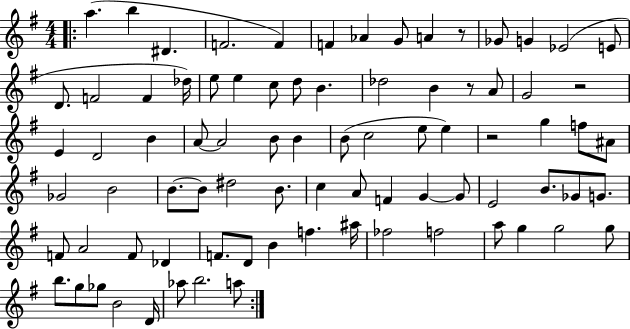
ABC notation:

X:1
T:
M:4/4
L:1/8
K:G
|: (a3 b2 ^D3 | =F6 =F2) | =F2 _A2 G =A2 z | _G =G2 (_E4 =E |
D3/2 =F4 =F2 _d/2) | e e2 c d B3 | _d4 B2 z A | G4 z4 |
E2 D4 B2 | A- A4 B B2 | (B c4 e e2) | z4 g2 =f ^A |
_G4 B4 | B3/2- B ^d4 B3/2 | c2 A =F2 G2- G | E4 B3/2 _G =G3/2 |
=F A4 =F _D2 | =F3/2 D B2 =f3 ^a/2 | _f4 =f4 | a g2 g4 g |
b3/2 g _g B4 D/2 | _a b6 =a :|